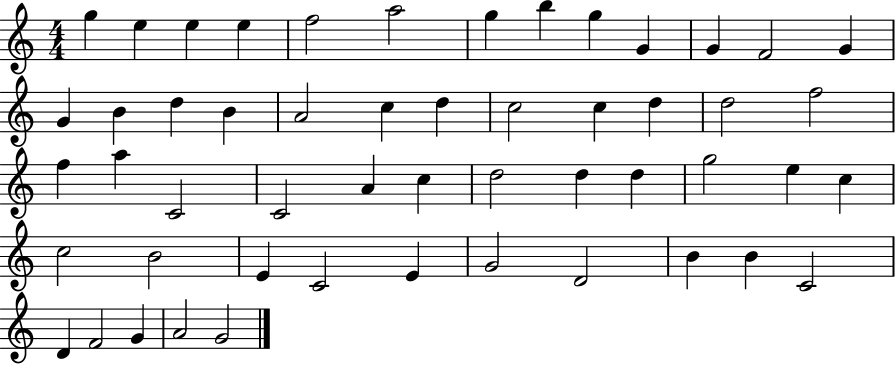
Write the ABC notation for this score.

X:1
T:
M:4/4
L:1/8
K:C
g2 e2 e2 e2 | f4 a4 | g2 b2 g2 G2 | G2 F4 G2 |
G2 B2 d2 B2 | A4 c2 d2 | c4 c2 d2 | d4 f4 |
f2 a2 C4 | C4 A2 c2 | d4 d2 d2 | g4 e2 c2 |
c4 B4 | E2 C4 E2 | G4 D4 | B2 B2 C4 |
D2 F4 G2 | A4 G4 |]